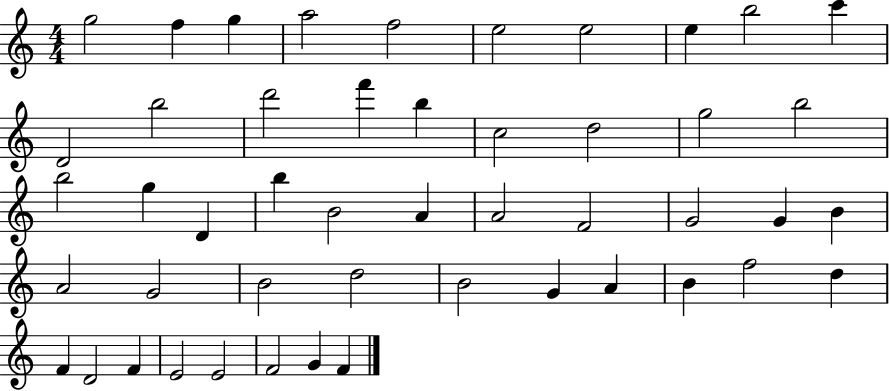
{
  \clef treble
  \numericTimeSignature
  \time 4/4
  \key c \major
  g''2 f''4 g''4 | a''2 f''2 | e''2 e''2 | e''4 b''2 c'''4 | \break d'2 b''2 | d'''2 f'''4 b''4 | c''2 d''2 | g''2 b''2 | \break b''2 g''4 d'4 | b''4 b'2 a'4 | a'2 f'2 | g'2 g'4 b'4 | \break a'2 g'2 | b'2 d''2 | b'2 g'4 a'4 | b'4 f''2 d''4 | \break f'4 d'2 f'4 | e'2 e'2 | f'2 g'4 f'4 | \bar "|."
}